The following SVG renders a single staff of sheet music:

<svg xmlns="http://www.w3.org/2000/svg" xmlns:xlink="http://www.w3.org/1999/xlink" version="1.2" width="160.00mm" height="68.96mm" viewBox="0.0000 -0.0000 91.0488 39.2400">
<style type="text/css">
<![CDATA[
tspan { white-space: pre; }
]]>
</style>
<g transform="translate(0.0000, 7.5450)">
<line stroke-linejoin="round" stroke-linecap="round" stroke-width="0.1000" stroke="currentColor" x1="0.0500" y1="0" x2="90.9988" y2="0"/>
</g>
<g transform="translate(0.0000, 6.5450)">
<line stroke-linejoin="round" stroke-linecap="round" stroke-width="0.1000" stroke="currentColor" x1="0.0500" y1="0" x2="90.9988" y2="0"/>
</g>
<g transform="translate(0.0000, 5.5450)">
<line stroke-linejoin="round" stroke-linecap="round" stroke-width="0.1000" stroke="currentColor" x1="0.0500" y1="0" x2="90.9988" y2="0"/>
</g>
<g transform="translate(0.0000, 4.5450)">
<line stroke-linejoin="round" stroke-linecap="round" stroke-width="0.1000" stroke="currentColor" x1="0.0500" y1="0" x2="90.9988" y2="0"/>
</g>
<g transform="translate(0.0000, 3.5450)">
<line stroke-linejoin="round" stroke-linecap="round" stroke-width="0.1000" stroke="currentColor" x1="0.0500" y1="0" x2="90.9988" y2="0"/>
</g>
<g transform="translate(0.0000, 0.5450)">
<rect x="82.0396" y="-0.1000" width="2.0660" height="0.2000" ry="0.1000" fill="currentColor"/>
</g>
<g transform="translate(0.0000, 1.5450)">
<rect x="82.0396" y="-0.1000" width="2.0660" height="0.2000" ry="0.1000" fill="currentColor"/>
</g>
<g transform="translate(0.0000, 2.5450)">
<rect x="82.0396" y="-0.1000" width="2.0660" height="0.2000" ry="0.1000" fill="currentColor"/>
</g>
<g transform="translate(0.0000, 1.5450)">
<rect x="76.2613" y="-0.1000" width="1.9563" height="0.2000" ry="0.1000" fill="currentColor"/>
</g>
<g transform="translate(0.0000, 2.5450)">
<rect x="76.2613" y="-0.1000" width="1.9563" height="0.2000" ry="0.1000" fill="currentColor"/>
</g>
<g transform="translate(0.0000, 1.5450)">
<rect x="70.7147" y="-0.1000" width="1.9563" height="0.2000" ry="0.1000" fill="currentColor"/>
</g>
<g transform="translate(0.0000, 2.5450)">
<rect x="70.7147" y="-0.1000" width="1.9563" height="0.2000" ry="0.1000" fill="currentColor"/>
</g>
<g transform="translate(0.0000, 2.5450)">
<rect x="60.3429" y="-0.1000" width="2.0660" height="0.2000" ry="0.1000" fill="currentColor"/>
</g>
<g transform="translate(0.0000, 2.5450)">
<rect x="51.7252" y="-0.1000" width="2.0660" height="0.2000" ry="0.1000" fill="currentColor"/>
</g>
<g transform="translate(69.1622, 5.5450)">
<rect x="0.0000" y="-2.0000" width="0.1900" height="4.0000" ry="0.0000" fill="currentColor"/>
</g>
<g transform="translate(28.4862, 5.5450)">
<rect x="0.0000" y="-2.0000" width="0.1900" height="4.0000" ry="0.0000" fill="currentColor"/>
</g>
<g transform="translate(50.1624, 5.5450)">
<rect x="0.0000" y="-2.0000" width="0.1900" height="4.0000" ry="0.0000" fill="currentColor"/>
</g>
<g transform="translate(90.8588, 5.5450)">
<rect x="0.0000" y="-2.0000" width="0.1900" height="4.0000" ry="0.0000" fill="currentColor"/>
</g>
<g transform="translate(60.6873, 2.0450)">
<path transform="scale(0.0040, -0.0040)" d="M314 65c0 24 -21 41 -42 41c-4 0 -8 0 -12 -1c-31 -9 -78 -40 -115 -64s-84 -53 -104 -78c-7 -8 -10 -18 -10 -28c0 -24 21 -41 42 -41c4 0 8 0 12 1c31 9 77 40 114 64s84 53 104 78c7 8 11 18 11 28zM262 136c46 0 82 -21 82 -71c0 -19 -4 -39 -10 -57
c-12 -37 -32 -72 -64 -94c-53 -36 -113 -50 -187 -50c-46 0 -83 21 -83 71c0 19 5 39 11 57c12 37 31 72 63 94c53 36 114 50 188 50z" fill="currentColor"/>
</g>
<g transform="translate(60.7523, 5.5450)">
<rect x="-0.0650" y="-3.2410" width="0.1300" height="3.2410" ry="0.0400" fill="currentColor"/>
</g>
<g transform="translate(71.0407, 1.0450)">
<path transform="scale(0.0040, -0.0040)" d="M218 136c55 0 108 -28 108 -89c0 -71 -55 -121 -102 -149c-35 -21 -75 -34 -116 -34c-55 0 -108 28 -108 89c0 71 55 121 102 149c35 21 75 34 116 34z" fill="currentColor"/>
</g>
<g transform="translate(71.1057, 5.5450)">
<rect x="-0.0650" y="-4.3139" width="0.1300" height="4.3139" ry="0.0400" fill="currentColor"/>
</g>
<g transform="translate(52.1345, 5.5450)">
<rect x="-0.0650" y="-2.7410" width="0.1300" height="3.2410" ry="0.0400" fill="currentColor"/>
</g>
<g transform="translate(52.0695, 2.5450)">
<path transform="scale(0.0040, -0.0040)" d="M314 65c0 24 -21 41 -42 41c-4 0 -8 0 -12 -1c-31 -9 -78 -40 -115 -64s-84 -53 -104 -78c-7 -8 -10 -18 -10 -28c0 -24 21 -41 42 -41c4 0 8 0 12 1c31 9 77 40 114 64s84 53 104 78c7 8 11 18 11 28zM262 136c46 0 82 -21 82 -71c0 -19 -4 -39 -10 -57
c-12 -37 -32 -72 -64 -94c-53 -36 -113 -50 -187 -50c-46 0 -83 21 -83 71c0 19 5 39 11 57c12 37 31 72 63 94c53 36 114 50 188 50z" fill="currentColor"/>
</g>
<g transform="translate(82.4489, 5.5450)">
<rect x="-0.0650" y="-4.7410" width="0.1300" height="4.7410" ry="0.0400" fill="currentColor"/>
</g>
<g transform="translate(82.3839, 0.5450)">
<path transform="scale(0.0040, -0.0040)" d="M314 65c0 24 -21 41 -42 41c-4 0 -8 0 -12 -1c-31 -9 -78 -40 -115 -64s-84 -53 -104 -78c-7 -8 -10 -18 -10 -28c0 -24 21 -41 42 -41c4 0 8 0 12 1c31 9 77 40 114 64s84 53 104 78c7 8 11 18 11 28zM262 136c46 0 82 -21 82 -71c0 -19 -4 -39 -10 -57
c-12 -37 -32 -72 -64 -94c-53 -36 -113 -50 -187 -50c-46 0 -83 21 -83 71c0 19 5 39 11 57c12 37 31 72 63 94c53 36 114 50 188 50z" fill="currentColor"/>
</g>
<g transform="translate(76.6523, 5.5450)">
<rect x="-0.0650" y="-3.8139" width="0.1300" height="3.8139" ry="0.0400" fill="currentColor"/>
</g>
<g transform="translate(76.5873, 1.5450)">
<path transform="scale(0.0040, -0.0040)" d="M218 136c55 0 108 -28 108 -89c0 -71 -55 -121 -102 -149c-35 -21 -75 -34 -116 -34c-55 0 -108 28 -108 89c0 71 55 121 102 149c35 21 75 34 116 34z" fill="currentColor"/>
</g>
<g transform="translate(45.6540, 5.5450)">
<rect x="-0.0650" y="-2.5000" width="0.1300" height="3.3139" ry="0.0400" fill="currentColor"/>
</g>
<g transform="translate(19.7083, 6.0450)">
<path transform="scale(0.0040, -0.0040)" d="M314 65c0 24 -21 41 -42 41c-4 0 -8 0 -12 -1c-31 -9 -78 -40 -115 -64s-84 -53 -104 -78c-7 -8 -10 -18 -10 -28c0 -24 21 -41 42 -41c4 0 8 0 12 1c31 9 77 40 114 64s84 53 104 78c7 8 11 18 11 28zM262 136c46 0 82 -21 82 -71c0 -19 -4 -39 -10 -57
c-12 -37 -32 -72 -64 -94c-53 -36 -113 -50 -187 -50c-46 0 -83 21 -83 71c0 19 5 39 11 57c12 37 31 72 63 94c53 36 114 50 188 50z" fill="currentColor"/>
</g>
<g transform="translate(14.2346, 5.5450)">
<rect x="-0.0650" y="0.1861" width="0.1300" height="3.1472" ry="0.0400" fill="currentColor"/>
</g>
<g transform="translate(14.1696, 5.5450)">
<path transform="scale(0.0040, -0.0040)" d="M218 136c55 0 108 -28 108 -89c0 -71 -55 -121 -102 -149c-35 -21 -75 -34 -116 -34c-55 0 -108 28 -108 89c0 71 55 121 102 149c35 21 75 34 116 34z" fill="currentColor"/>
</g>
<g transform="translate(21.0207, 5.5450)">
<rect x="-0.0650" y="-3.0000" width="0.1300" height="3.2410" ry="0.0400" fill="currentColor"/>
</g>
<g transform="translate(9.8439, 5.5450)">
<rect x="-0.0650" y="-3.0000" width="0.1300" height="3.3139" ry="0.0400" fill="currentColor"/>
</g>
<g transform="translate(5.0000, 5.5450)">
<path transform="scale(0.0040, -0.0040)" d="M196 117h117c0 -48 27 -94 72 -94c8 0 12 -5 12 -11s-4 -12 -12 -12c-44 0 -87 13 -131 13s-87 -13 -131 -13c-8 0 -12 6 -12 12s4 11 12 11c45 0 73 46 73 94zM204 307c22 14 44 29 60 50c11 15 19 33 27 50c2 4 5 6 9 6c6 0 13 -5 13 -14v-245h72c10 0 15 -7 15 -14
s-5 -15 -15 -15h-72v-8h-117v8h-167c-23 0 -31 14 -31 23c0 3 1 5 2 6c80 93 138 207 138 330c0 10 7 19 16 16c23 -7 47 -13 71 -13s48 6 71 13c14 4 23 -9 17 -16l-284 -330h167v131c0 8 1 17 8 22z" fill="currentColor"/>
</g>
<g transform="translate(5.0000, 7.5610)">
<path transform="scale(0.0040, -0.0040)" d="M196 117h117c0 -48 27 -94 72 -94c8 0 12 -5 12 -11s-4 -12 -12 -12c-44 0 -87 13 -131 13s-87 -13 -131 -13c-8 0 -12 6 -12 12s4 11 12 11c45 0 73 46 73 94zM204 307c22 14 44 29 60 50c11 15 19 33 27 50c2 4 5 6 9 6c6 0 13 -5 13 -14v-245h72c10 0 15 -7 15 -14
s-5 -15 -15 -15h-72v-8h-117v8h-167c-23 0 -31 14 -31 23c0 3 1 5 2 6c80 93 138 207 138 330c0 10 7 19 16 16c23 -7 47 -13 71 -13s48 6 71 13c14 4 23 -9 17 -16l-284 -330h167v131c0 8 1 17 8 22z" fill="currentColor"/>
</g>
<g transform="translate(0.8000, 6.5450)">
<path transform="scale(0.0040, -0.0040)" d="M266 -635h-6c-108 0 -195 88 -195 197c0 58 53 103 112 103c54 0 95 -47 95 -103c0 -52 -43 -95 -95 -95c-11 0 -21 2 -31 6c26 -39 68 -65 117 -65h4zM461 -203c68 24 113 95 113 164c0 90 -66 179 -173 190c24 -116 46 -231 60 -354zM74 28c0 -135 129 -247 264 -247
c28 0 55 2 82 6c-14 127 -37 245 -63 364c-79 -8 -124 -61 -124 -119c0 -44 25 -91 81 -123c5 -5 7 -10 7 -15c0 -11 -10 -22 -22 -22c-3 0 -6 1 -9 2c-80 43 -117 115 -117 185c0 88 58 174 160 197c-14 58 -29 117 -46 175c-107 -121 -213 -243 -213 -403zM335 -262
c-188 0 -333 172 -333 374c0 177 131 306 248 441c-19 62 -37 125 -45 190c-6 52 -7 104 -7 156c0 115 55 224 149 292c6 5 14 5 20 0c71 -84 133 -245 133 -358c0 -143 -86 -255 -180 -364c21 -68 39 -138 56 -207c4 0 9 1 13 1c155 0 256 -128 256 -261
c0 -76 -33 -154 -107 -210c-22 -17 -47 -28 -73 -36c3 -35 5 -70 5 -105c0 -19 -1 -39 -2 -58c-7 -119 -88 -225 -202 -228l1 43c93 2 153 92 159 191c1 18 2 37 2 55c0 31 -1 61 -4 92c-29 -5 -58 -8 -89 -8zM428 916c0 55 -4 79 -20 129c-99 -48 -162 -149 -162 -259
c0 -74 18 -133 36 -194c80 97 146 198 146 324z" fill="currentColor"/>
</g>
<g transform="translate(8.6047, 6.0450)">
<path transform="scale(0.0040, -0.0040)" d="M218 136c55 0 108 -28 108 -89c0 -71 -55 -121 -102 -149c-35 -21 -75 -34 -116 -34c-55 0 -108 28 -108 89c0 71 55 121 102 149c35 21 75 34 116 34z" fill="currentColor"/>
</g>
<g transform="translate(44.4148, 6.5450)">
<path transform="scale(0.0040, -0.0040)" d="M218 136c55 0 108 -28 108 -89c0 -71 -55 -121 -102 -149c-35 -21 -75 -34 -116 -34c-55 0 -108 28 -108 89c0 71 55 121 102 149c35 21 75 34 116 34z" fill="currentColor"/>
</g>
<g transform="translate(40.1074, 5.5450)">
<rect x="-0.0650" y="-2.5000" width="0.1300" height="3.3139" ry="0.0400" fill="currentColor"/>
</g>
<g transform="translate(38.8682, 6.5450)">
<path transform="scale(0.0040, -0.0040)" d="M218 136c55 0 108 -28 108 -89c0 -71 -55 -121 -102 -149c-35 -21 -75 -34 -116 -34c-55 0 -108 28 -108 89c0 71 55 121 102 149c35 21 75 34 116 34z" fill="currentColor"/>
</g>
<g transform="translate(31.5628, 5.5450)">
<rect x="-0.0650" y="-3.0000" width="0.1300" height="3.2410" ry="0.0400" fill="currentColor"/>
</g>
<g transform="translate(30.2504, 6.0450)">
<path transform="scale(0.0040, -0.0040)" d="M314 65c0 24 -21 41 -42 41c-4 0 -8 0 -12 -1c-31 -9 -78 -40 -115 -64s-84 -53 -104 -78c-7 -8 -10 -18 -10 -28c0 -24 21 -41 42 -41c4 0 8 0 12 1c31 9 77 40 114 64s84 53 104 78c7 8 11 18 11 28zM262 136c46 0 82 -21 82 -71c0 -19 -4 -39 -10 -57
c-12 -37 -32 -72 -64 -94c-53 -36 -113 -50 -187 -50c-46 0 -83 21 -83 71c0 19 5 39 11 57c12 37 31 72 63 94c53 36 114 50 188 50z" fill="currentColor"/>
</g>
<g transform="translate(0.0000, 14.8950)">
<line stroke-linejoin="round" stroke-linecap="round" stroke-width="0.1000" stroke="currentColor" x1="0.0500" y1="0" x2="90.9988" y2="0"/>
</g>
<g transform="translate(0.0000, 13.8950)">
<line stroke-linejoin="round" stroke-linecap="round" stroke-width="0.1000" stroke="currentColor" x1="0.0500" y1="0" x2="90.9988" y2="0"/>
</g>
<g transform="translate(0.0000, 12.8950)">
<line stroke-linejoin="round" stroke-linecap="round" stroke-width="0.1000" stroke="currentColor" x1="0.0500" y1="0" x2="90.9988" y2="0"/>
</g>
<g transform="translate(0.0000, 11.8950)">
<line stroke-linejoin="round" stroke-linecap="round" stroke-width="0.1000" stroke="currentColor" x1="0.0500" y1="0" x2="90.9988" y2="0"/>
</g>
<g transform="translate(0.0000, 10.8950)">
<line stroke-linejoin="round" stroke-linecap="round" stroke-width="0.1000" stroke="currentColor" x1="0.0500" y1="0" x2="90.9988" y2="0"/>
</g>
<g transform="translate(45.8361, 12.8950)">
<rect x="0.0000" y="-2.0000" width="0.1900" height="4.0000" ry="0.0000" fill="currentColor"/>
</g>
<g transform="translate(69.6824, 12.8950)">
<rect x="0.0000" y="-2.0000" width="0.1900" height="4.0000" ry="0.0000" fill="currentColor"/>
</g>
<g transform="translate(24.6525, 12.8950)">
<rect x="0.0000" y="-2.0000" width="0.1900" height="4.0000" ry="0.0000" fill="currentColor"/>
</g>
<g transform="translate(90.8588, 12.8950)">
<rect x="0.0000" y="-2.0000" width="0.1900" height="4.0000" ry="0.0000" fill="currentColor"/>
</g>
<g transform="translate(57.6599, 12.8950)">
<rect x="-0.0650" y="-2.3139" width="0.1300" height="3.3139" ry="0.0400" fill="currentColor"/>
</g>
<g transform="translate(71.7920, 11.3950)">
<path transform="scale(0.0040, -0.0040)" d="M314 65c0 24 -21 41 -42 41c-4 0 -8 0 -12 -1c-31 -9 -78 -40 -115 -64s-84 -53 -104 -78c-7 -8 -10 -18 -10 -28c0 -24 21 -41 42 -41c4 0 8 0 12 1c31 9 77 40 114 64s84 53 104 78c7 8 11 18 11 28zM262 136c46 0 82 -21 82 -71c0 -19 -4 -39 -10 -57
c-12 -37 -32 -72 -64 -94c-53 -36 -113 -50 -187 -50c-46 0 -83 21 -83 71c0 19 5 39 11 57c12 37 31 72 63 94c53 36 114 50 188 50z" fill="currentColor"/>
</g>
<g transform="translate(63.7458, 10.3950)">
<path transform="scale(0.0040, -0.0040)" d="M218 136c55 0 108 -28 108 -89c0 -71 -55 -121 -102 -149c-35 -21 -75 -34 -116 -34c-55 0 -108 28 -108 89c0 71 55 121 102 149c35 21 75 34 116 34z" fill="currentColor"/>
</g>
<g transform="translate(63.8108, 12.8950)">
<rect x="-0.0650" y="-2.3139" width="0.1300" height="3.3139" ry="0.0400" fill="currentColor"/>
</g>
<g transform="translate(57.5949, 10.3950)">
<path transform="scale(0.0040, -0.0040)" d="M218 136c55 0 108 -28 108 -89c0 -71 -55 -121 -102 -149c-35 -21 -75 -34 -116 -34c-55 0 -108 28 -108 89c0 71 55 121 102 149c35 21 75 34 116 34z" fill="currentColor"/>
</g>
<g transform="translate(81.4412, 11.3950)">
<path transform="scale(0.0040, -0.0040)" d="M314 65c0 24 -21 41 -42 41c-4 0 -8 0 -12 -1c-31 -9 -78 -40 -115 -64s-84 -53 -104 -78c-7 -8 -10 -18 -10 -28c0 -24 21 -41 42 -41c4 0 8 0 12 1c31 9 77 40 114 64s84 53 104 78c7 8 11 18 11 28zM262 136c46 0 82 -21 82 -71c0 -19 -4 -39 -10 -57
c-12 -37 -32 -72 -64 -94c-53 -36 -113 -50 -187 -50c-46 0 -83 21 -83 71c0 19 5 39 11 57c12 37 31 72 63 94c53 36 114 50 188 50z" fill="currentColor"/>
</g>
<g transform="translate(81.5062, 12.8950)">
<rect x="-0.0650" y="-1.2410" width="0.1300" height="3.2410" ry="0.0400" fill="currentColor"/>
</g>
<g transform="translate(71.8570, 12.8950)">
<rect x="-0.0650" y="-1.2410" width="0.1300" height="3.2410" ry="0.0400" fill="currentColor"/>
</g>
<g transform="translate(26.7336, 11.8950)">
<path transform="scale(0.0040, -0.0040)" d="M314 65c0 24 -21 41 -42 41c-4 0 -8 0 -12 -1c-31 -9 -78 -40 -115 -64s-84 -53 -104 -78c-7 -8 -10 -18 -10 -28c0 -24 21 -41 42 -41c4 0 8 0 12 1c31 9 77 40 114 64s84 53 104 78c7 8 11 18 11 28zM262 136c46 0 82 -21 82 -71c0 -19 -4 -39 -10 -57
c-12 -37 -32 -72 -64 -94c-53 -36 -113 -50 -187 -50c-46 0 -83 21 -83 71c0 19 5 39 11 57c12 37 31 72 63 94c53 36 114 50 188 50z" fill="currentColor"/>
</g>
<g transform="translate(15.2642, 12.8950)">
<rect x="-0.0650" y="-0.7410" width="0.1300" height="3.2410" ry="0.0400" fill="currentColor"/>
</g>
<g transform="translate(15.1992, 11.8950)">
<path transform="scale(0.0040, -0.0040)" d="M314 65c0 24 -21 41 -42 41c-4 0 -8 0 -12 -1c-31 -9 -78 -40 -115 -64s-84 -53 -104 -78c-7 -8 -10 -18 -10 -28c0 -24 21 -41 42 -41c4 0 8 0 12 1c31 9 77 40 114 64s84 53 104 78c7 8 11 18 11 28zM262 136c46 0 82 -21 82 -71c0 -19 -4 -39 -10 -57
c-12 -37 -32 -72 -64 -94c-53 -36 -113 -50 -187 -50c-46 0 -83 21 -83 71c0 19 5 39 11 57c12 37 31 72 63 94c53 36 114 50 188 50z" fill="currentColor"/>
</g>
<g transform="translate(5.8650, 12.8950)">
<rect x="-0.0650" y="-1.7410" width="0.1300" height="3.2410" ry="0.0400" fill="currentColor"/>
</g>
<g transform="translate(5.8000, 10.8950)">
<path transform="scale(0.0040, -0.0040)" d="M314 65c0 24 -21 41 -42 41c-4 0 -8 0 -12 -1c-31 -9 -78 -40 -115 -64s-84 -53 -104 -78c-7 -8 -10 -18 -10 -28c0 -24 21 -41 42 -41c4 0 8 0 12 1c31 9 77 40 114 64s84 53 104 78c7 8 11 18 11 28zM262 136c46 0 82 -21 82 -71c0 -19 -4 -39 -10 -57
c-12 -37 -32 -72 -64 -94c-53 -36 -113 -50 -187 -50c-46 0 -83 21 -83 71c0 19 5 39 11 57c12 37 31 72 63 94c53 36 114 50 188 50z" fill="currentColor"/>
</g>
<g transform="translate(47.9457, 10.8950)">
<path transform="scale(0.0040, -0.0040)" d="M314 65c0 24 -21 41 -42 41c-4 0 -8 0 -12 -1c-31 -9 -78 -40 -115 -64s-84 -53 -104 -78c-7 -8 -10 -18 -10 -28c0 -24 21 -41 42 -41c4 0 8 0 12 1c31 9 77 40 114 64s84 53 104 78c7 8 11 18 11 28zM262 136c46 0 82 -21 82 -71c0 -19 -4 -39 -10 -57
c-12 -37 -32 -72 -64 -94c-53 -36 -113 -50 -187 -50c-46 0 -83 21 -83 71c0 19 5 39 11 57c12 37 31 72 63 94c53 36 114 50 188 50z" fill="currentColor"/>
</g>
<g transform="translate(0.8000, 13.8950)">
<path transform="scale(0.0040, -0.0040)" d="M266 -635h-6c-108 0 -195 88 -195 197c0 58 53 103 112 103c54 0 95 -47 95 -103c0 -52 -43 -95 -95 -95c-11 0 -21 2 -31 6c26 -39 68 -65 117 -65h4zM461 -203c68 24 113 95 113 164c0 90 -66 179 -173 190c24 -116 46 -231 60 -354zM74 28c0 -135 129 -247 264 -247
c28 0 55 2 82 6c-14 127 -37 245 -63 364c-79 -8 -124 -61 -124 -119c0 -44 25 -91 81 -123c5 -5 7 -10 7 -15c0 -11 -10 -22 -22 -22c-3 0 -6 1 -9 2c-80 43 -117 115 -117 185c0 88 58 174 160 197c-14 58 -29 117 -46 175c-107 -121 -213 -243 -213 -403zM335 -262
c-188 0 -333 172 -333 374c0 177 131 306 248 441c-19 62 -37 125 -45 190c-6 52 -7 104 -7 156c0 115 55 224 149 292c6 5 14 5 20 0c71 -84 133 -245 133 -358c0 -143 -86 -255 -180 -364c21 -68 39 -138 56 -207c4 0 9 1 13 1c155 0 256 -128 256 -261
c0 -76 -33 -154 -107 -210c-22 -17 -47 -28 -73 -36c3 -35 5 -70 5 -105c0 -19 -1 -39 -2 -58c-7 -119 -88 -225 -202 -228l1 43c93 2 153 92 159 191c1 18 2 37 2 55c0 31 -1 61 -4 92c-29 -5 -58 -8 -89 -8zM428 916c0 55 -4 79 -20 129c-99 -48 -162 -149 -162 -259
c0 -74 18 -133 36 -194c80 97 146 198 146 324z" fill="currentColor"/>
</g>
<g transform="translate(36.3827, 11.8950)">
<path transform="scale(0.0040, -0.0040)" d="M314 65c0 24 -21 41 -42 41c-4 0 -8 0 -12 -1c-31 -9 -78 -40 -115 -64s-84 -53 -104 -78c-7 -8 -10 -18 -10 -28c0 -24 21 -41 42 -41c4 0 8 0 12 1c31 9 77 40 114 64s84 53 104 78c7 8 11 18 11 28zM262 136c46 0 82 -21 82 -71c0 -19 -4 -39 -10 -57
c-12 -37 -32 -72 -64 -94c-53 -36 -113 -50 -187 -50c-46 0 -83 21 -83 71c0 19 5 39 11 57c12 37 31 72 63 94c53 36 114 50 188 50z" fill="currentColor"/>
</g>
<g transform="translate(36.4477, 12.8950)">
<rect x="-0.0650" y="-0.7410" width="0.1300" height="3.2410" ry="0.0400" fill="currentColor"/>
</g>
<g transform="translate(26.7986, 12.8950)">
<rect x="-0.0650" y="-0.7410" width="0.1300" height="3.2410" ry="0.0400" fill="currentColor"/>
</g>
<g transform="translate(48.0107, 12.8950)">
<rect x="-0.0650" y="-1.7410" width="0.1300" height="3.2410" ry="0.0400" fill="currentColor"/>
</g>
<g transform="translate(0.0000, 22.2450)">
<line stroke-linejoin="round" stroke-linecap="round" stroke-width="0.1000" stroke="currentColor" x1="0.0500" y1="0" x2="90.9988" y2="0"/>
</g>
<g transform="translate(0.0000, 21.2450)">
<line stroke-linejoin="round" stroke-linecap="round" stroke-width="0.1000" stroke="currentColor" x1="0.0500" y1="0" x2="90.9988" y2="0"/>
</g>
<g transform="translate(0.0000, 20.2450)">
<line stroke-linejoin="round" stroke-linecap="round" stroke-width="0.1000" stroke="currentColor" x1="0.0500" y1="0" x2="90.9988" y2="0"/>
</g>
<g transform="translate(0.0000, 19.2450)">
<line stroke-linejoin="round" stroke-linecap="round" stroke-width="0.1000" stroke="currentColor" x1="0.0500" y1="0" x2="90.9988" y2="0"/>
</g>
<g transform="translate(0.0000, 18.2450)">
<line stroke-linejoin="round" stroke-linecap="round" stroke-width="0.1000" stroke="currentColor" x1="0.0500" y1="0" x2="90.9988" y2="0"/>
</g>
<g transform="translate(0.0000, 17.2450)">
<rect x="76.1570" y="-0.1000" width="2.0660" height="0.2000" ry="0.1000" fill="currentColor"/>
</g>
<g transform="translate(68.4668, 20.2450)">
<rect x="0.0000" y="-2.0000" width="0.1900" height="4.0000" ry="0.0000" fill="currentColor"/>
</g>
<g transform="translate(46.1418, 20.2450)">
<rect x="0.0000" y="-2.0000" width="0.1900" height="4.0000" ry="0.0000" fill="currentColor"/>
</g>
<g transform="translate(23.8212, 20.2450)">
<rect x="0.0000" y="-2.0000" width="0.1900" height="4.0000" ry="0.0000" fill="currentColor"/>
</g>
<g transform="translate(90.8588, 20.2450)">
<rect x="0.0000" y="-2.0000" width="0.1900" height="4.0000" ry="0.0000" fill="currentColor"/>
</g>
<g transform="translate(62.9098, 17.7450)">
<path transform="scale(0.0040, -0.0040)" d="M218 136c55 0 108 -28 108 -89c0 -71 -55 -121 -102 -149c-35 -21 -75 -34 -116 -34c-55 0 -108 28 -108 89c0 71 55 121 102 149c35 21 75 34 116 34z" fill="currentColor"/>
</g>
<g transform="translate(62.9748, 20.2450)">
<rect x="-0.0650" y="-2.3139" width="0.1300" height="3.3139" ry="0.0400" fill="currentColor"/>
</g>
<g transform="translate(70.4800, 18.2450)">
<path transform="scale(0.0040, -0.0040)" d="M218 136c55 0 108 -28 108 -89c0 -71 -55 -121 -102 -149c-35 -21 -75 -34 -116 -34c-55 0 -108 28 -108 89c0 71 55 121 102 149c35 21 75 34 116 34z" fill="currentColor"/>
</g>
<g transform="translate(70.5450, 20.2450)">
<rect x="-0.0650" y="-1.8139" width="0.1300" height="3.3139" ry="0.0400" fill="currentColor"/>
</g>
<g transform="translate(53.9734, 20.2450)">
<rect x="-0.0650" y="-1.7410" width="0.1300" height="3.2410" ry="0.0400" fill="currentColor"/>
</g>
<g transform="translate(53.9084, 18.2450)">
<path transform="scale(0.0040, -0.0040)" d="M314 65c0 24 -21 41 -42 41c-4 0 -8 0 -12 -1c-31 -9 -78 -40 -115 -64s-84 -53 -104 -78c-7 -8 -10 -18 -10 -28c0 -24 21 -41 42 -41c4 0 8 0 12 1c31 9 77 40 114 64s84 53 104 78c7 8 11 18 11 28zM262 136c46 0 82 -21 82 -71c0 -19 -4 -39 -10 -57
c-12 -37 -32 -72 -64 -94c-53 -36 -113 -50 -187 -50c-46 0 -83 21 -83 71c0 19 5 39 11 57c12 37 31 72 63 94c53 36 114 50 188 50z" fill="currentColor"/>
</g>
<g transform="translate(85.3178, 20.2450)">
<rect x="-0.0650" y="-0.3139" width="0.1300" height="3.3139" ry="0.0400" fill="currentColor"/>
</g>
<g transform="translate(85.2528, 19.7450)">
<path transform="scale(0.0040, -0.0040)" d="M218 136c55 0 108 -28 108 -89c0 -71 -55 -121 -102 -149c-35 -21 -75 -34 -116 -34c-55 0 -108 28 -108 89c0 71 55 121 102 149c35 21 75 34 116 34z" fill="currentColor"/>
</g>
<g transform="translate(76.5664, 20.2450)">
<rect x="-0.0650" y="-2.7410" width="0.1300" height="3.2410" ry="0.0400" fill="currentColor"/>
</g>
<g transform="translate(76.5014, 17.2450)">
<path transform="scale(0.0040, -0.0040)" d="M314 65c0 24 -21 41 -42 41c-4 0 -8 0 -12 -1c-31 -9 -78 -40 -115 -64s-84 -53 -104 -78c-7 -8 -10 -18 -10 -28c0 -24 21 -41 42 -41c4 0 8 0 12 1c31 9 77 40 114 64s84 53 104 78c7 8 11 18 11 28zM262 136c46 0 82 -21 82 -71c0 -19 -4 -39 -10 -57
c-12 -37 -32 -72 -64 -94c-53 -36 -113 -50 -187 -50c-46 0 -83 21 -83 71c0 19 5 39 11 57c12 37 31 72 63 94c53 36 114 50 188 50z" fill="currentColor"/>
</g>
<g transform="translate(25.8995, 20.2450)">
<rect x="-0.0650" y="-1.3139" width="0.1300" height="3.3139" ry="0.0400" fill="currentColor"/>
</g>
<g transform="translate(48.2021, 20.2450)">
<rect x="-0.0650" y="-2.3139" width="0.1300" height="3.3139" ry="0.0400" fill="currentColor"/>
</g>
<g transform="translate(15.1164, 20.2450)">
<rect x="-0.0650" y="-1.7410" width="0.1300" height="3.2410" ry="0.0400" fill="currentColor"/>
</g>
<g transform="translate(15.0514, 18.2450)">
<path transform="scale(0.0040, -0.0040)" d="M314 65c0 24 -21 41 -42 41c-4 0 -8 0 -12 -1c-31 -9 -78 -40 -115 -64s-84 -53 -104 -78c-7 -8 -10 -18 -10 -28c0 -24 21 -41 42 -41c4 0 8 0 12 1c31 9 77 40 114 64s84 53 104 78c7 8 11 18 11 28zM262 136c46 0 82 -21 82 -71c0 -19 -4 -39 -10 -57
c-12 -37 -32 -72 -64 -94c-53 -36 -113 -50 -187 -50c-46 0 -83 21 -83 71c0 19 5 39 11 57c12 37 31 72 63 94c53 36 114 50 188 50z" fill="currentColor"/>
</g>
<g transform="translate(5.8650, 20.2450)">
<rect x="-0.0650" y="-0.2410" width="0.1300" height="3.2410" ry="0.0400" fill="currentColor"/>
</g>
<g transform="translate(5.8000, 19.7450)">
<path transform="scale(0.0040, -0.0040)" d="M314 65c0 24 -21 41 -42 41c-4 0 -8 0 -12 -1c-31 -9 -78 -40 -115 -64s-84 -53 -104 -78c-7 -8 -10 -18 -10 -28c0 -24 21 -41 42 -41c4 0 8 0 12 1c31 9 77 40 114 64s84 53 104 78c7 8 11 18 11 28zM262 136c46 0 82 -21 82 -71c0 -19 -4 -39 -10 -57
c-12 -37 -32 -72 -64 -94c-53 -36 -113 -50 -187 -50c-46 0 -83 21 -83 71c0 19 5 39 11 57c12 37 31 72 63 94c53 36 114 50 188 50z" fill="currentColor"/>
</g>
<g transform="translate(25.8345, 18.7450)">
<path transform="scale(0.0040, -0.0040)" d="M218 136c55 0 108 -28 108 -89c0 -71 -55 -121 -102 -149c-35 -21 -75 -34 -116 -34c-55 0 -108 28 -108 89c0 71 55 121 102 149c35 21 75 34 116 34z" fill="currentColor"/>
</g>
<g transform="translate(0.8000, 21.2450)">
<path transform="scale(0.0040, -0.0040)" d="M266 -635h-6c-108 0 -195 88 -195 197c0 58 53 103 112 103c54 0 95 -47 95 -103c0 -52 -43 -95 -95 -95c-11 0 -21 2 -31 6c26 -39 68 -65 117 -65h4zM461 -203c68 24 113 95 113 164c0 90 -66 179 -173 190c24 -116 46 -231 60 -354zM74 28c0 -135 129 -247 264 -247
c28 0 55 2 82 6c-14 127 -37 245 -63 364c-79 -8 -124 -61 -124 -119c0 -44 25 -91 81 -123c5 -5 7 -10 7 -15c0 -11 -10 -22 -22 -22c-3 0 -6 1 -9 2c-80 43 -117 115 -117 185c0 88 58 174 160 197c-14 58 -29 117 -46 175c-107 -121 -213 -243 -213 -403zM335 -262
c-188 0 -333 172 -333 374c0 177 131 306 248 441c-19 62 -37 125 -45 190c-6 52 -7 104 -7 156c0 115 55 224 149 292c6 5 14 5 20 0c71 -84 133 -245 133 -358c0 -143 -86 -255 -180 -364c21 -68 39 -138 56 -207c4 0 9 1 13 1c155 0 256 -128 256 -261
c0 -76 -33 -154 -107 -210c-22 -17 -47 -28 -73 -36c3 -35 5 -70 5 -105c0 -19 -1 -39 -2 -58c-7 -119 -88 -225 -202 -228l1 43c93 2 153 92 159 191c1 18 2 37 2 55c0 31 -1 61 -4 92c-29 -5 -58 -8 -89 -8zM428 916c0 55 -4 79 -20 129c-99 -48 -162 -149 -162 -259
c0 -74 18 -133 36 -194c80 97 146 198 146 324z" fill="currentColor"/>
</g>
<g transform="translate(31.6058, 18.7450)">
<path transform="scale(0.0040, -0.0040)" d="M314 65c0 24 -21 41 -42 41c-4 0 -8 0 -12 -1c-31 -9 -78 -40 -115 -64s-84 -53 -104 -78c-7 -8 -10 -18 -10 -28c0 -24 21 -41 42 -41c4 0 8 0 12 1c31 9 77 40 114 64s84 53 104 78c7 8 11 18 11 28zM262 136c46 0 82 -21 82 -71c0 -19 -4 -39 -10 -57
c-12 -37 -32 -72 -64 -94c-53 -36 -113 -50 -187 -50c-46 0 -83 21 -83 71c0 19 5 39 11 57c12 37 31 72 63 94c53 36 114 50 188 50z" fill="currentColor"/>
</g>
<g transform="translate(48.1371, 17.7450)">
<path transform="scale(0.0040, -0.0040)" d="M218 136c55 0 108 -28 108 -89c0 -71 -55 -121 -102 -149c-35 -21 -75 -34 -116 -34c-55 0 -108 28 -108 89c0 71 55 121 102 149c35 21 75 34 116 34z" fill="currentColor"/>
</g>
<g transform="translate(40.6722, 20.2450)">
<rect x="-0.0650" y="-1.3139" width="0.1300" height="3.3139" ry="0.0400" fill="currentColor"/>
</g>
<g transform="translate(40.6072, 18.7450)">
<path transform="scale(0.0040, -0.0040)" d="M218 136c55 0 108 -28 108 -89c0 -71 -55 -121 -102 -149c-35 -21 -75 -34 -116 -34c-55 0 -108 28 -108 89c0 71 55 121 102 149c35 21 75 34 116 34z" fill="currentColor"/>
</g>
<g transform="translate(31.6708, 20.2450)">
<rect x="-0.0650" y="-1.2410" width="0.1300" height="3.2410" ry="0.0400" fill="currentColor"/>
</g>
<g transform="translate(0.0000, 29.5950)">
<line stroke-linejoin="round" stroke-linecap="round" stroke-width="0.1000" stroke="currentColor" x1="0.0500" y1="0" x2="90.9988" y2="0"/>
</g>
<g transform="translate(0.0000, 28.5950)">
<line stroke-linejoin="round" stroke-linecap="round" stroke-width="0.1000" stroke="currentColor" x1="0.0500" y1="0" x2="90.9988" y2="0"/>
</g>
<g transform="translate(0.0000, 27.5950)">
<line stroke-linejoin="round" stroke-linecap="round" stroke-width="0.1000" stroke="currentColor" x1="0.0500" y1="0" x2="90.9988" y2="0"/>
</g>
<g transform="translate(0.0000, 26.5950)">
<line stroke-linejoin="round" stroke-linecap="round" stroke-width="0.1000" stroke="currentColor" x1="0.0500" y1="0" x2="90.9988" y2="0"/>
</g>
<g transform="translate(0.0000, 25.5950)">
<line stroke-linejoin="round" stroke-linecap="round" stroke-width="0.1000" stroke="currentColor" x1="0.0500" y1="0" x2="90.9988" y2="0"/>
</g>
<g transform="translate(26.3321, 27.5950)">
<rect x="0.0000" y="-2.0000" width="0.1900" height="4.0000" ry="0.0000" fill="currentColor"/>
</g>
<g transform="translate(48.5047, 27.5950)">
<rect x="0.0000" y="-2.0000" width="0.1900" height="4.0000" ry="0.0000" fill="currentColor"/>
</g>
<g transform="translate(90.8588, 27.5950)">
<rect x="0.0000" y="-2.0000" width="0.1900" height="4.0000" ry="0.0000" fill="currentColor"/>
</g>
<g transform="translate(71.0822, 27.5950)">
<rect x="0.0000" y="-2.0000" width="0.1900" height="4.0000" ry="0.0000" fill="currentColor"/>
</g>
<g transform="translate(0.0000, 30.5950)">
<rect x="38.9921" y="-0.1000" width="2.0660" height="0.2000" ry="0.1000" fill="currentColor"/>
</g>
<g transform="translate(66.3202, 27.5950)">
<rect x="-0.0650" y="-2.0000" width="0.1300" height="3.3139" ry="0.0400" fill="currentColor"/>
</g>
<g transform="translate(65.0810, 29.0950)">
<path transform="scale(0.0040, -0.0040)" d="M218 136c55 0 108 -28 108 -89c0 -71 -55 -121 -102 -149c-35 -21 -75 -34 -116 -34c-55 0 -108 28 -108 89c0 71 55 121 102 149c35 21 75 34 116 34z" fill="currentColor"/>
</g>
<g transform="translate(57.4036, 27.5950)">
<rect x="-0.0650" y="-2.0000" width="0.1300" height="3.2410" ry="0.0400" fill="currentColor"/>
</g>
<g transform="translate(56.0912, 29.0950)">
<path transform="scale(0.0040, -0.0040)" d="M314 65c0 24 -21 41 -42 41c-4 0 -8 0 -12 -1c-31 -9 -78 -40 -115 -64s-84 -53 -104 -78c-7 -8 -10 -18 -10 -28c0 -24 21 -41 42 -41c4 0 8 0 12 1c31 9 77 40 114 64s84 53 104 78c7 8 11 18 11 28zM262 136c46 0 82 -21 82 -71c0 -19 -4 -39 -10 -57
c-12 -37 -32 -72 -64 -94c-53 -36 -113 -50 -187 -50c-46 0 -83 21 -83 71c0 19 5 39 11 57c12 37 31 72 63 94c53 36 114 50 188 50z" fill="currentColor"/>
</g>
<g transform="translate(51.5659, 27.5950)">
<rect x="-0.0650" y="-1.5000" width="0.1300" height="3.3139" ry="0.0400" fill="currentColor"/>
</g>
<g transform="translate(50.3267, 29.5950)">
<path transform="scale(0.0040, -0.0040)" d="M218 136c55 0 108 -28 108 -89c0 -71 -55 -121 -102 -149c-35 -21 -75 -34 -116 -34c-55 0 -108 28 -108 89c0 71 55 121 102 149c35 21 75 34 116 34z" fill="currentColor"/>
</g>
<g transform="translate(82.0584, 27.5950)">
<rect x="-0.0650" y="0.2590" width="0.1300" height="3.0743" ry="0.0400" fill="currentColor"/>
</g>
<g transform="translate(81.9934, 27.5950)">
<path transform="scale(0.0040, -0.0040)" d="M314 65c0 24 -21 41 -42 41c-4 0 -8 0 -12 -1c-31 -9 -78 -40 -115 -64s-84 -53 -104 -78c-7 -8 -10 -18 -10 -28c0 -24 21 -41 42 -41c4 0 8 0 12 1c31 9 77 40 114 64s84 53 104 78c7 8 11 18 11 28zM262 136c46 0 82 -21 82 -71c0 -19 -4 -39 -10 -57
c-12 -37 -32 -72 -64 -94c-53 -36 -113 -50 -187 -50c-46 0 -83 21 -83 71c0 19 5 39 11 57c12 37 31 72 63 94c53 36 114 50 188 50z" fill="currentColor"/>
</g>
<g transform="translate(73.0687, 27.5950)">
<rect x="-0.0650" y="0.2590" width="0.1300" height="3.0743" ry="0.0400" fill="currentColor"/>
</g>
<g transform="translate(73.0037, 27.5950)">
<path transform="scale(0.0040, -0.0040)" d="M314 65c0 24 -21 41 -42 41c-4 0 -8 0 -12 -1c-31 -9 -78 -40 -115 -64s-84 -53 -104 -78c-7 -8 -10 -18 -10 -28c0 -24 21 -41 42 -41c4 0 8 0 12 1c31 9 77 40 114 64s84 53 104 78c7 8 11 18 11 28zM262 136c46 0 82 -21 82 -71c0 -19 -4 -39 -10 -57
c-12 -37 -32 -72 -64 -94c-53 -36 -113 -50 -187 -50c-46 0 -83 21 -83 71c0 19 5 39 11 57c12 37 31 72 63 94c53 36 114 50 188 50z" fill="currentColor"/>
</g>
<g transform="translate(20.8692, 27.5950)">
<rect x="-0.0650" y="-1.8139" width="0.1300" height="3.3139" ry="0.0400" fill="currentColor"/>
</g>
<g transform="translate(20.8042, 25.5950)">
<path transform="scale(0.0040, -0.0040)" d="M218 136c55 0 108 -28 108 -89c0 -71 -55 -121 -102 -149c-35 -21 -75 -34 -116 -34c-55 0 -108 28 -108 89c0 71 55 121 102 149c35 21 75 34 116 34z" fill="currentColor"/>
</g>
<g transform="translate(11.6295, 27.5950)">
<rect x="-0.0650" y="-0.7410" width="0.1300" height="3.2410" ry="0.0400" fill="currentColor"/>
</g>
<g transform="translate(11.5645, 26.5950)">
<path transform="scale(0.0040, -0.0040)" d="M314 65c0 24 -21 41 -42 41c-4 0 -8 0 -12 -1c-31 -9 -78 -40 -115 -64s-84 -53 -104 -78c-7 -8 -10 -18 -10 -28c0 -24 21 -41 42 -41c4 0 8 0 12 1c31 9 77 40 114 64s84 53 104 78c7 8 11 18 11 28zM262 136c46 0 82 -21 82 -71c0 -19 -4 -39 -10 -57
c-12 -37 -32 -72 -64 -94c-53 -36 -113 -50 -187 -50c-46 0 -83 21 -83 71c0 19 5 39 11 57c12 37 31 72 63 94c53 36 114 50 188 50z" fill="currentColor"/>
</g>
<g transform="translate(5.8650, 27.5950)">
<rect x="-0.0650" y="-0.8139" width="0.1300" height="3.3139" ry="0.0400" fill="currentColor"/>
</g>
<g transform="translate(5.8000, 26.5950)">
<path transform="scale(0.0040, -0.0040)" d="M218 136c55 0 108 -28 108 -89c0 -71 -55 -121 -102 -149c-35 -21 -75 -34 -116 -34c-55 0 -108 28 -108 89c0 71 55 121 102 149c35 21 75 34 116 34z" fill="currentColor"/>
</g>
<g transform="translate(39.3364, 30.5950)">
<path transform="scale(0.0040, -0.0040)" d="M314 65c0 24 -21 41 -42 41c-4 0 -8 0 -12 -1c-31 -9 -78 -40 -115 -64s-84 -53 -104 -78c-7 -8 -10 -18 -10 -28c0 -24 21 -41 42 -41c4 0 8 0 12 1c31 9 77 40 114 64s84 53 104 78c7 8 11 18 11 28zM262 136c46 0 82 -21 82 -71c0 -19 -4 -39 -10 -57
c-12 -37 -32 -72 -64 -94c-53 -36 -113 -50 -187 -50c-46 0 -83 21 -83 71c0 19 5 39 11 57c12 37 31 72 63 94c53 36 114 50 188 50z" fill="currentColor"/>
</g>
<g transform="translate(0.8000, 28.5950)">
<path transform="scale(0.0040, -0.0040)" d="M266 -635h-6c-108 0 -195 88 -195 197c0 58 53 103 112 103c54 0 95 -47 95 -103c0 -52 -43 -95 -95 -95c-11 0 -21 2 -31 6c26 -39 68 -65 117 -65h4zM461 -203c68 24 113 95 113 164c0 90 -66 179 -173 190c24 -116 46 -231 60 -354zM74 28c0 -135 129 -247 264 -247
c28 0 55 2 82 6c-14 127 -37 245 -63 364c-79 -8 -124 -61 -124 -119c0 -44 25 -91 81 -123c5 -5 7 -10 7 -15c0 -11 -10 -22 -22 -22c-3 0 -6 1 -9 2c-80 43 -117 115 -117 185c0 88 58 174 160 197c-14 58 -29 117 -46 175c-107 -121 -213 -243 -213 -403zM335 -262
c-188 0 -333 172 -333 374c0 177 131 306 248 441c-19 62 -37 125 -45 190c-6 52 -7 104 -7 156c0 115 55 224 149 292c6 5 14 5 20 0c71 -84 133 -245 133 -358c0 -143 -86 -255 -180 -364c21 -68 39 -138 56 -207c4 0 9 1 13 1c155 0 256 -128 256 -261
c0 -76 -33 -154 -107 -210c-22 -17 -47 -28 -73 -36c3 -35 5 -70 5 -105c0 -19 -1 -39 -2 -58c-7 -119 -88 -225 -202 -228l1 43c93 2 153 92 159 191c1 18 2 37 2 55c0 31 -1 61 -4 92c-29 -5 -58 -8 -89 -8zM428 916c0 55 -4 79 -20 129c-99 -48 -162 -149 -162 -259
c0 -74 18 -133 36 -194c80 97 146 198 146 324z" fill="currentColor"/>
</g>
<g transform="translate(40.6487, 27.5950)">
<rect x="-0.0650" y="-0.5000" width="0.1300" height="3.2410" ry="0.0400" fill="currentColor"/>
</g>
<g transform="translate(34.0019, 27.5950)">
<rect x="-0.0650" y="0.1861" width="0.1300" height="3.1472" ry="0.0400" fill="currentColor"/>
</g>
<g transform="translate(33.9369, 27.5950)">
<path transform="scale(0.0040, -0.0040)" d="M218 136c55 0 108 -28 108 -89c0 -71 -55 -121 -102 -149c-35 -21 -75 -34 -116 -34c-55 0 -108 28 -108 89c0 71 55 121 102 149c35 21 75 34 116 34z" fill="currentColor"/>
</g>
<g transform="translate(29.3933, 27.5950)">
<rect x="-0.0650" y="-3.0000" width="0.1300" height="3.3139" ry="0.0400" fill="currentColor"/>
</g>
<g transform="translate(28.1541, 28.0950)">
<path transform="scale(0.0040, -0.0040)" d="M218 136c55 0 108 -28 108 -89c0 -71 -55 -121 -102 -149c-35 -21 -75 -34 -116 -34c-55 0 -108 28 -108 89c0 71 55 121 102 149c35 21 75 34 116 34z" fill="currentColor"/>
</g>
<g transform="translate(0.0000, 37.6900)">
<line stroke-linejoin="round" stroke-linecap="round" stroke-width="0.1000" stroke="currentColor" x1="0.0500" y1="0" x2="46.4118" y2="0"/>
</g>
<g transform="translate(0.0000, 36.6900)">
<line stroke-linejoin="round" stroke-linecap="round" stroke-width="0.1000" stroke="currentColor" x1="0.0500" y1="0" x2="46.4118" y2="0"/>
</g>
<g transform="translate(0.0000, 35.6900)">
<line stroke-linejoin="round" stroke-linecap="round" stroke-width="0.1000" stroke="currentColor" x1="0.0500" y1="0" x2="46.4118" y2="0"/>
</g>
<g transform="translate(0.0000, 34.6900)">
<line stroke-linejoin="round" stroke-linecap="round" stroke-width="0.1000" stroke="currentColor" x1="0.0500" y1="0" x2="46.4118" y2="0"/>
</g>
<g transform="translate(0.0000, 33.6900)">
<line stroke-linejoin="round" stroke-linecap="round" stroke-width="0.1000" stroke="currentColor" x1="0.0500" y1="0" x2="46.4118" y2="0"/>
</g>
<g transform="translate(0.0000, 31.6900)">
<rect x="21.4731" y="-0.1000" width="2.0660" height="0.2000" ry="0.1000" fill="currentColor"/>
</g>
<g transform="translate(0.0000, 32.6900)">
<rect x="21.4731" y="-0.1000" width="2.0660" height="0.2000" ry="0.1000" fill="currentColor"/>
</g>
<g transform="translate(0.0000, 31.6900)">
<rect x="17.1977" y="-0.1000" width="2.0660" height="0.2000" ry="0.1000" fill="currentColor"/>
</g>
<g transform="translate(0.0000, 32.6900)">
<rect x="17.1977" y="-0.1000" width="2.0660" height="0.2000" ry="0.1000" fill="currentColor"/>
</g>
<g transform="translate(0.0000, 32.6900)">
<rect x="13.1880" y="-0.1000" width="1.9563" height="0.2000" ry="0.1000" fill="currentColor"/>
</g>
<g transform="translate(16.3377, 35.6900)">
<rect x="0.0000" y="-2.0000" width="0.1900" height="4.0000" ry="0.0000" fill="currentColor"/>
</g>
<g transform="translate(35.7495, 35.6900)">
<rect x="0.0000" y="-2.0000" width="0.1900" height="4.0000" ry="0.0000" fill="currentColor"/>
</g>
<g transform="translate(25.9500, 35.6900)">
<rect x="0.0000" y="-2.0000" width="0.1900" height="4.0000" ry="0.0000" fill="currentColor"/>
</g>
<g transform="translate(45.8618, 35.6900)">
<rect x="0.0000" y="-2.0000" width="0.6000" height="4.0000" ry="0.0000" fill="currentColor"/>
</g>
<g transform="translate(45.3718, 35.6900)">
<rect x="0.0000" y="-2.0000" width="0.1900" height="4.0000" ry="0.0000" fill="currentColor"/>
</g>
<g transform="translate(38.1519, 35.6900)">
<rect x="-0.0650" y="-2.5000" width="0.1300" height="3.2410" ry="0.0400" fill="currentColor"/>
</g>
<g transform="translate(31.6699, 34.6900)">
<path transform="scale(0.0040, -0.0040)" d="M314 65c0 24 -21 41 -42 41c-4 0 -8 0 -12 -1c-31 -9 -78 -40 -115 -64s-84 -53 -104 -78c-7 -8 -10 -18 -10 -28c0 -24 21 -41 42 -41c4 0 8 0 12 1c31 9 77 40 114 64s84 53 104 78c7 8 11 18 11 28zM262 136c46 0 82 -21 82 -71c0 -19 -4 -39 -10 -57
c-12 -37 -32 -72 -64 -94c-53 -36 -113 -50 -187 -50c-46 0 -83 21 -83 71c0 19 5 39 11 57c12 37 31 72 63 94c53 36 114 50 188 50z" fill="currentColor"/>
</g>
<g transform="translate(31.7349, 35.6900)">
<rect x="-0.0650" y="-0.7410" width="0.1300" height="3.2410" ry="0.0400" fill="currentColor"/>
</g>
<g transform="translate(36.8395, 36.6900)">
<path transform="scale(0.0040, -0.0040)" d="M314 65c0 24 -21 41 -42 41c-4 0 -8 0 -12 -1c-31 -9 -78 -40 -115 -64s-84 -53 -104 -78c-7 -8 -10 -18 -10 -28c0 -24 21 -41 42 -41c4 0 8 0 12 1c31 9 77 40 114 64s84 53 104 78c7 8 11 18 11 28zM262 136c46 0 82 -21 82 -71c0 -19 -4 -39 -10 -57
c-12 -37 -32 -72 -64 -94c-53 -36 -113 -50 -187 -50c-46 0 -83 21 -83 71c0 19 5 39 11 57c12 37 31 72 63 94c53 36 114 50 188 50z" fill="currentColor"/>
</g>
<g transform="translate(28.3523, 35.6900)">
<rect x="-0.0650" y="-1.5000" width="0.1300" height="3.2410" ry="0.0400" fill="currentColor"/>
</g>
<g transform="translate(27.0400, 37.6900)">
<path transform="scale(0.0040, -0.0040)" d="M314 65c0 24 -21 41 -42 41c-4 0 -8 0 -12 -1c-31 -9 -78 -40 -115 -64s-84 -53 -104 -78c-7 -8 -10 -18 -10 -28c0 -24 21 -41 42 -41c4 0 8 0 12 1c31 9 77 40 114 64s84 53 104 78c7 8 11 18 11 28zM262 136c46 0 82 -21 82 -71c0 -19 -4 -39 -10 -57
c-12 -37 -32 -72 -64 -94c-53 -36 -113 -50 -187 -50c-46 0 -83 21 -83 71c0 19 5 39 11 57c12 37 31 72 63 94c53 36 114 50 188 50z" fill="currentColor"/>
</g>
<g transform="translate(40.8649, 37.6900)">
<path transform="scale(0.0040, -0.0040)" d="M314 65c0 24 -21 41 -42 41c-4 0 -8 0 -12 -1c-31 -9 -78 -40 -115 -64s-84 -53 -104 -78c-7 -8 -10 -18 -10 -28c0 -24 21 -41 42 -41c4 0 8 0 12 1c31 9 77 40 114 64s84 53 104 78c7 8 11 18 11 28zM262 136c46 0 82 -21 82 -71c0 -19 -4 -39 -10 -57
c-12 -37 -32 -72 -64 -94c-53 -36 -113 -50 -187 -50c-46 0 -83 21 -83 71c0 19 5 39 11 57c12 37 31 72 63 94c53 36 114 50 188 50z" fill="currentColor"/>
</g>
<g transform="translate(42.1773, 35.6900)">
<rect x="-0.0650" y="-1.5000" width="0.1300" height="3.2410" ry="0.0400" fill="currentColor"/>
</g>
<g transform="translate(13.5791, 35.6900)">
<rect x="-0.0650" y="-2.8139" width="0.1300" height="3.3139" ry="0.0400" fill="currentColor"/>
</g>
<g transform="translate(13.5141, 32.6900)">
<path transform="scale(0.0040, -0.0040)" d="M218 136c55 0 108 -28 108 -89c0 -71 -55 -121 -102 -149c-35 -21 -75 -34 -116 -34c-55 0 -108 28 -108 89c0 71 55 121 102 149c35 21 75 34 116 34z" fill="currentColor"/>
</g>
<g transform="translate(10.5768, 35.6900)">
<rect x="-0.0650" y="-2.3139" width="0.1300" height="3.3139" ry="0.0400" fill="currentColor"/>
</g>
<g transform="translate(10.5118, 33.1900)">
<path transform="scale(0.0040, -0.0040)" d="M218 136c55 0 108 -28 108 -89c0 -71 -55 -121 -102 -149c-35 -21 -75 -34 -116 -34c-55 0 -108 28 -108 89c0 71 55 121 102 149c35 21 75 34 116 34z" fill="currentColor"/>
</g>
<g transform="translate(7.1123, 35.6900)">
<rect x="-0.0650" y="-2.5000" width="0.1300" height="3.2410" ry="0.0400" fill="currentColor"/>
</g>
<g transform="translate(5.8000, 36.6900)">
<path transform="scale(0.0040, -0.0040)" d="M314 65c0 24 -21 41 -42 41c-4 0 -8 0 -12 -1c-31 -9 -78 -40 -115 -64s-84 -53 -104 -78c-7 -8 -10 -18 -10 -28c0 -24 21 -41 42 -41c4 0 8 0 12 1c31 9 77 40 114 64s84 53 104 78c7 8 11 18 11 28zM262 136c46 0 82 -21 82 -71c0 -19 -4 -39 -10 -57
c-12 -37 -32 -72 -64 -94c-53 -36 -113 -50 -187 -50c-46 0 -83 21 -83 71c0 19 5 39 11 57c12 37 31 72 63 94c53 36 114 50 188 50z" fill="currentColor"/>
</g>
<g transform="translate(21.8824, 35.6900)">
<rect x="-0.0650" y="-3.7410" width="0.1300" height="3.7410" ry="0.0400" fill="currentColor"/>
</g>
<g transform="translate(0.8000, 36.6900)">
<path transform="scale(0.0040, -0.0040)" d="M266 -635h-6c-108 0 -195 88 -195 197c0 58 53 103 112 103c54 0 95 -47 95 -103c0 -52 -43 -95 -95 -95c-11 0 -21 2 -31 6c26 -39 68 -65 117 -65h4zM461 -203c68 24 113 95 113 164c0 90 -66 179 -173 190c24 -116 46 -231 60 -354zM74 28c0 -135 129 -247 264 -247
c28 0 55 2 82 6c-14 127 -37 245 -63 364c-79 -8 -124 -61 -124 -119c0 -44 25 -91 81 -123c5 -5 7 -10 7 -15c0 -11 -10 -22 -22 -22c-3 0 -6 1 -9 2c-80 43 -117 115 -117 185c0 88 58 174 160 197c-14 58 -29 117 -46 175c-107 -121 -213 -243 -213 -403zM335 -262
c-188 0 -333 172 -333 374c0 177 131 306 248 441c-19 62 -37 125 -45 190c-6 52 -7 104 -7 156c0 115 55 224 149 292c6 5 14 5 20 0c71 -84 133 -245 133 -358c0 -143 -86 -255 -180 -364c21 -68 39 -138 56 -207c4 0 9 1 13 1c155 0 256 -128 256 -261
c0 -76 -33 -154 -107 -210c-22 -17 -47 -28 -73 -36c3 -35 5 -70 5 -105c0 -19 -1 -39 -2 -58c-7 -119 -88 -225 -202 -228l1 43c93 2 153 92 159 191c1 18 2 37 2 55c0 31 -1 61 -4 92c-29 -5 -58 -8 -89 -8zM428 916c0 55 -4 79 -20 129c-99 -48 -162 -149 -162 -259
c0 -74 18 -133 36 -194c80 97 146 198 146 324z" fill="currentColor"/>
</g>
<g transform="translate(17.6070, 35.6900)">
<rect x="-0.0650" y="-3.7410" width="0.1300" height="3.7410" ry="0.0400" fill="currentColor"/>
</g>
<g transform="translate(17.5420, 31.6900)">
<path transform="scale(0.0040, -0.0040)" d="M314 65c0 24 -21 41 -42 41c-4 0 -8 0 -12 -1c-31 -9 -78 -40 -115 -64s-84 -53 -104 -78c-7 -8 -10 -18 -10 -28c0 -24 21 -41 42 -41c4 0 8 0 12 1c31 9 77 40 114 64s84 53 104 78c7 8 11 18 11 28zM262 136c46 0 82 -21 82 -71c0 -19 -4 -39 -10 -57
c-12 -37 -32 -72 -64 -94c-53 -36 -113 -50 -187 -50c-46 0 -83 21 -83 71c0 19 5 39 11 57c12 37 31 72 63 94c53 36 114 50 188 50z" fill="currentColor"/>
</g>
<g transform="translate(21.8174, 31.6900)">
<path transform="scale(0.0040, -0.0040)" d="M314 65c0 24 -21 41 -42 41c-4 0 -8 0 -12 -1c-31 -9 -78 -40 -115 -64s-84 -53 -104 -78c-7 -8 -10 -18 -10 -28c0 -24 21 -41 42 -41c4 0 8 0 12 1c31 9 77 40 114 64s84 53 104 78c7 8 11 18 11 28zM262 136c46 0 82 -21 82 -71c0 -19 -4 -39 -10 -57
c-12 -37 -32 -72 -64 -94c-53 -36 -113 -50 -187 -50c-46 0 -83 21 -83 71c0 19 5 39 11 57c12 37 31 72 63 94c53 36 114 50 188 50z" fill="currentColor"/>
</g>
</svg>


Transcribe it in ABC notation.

X:1
T:
M:4/4
L:1/8
K:C
A2 B2 A4 | A4 G2 G2 | a4 b4 | d'2 c'2 e'4 |
f4 d4 | d4 d4 | f4 g2 g2 | e4 e4 |
c4 f4 | e2 e4 e2 | g2 f4 g2 | f2 a4 c2 |
d2 d4 f2 | A2 B2 C4 | E2 F4 F2 | B4 B4 |
G4 g2 a2 | c'4 c'4 | E4 d4 | G4 E4 |]